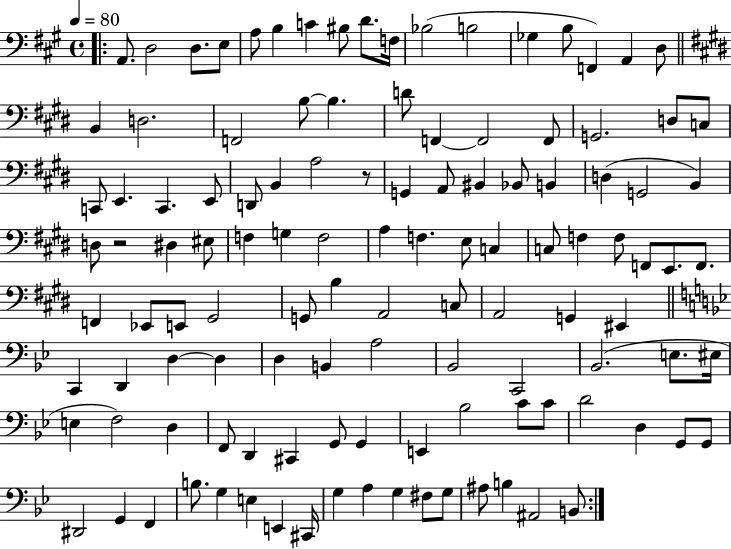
A2/e. D3/h D3/e. E3/e A3/e B3/q C4/q B#3/e D4/e. F3/s Bb3/h B3/h Gb3/q B3/e F2/q A2/q D3/e B2/q D3/h. F2/h B3/e B3/q. D4/e F2/q F2/h F2/e G2/h. D3/e C3/e C2/e E2/q. C2/q. E2/e D2/e B2/q A3/h R/e G2/q A2/e B#2/q Bb2/e B2/q D3/q G2/h B2/q D3/e R/h D#3/q E#3/e F3/q G3/q F3/h A3/q F3/q. E3/e C3/q C3/e F3/q F3/e F2/e E2/e. F2/e. F2/q Eb2/e E2/e G#2/h G2/e B3/q A2/h C3/e A2/h G2/q E#2/q C2/q D2/q D3/q D3/q D3/q B2/q A3/h Bb2/h C2/h Bb2/h. E3/e. E#3/s E3/q F3/h D3/q F2/e D2/q C#2/q G2/e G2/q E2/q Bb3/h C4/e C4/e D4/h D3/q G2/e G2/e D#2/h G2/q F2/q B3/e. G3/q E3/q E2/q C#2/s G3/q A3/q G3/q F#3/e G3/e A#3/e B3/q A#2/h B2/e